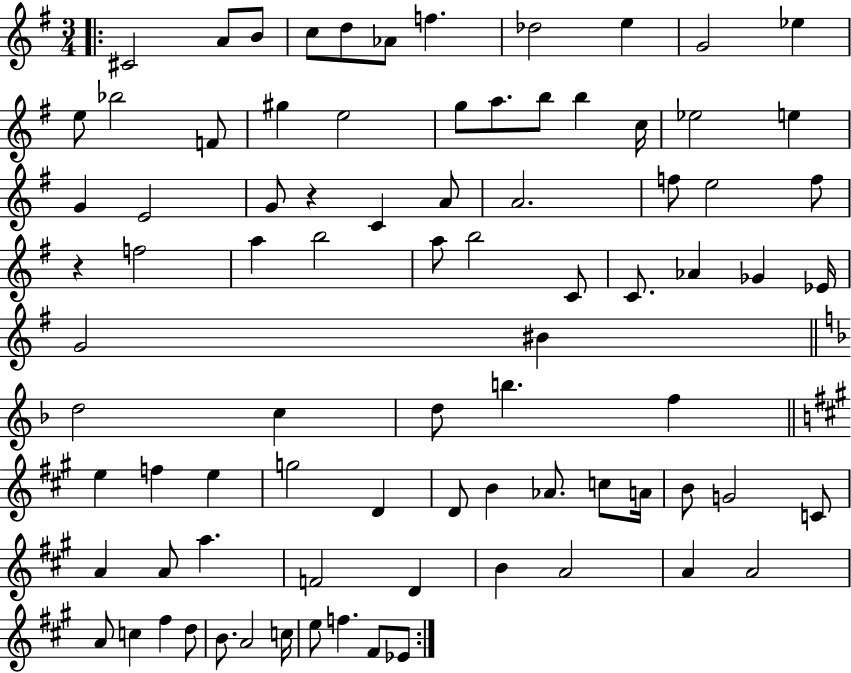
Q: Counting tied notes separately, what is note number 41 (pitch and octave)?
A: Gb4